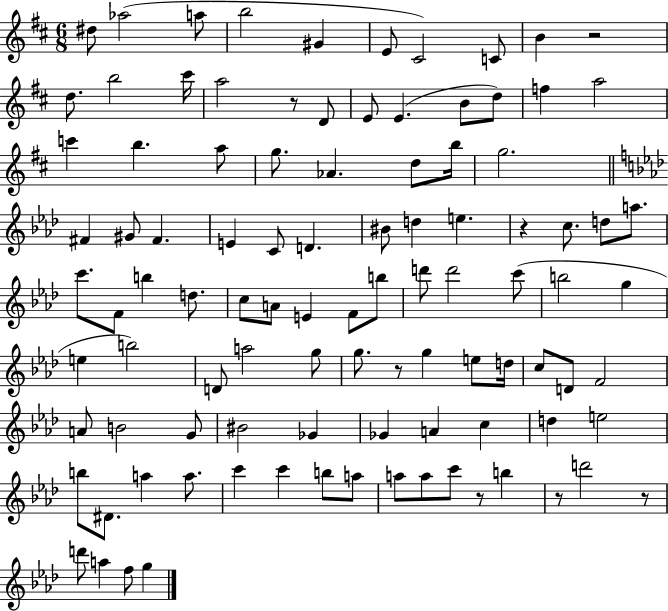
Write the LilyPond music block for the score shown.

{
  \clef treble
  \numericTimeSignature
  \time 6/8
  \key d \major
  dis''8 aes''2( a''8 | b''2 gis'4 | e'8 cis'2) c'8 | b'4 r2 | \break d''8. b''2 cis'''16 | a''2 r8 d'8 | e'8 e'4.( b'8 d''8) | f''4 a''2 | \break c'''4 b''4. a''8 | g''8. aes'4. d''8 b''16 | g''2. | \bar "||" \break \key aes \major fis'4 gis'8 fis'4. | e'4 c'8 d'4. | bis'8 d''4 e''4. | r4 c''8. d''8 a''8. | \break c'''8. f'8 b''4 d''8. | c''8 a'8 e'4 f'8 b''8 | d'''8 d'''2 c'''8( | b''2 g''4 | \break e''4 b''2) | d'8 a''2 g''8 | g''8. r8 g''4 e''8 d''16 | c''8 d'8 f'2 | \break a'8 b'2 g'8 | bis'2 ges'4 | ges'4 a'4 c''4 | d''4 e''2 | \break b''8 dis'8. a''4 a''8. | c'''4 c'''4 b''8 a''8 | a''8 a''8 c'''8 r8 b''4 | r8 d'''2 r8 | \break d'''8 a''4 f''8 g''4 | \bar "|."
}